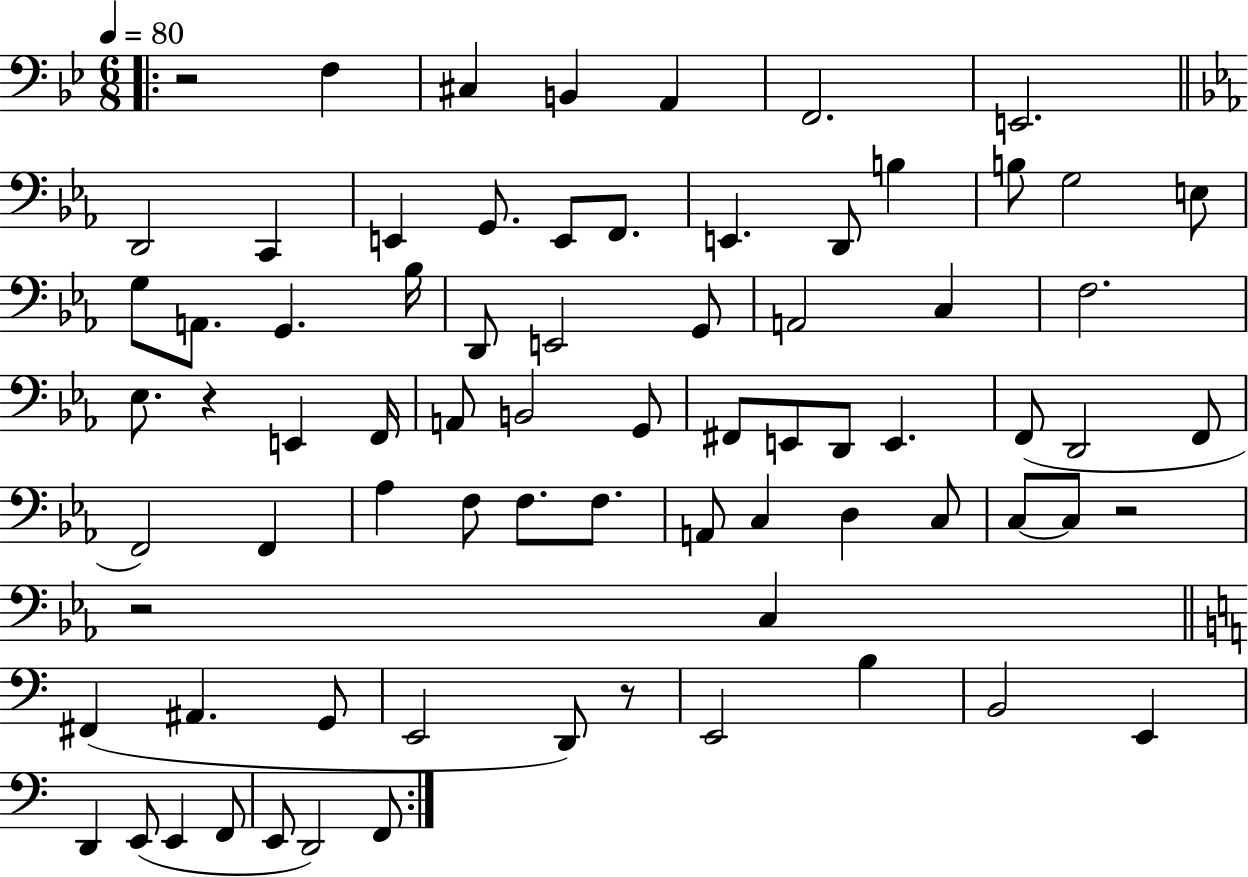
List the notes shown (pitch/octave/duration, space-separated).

R/h F3/q C#3/q B2/q A2/q F2/h. E2/h. D2/h C2/q E2/q G2/e. E2/e F2/e. E2/q. D2/e B3/q B3/e G3/h E3/e G3/e A2/e. G2/q. Bb3/s D2/e E2/h G2/e A2/h C3/q F3/h. Eb3/e. R/q E2/q F2/s A2/e B2/h G2/e F#2/e E2/e D2/e E2/q. F2/e D2/h F2/e F2/h F2/q Ab3/q F3/e F3/e. F3/e. A2/e C3/q D3/q C3/e C3/e C3/e R/h R/h C3/q F#2/q A#2/q. G2/e E2/h D2/e R/e E2/h B3/q B2/h E2/q D2/q E2/e E2/q F2/e E2/e D2/h F2/e